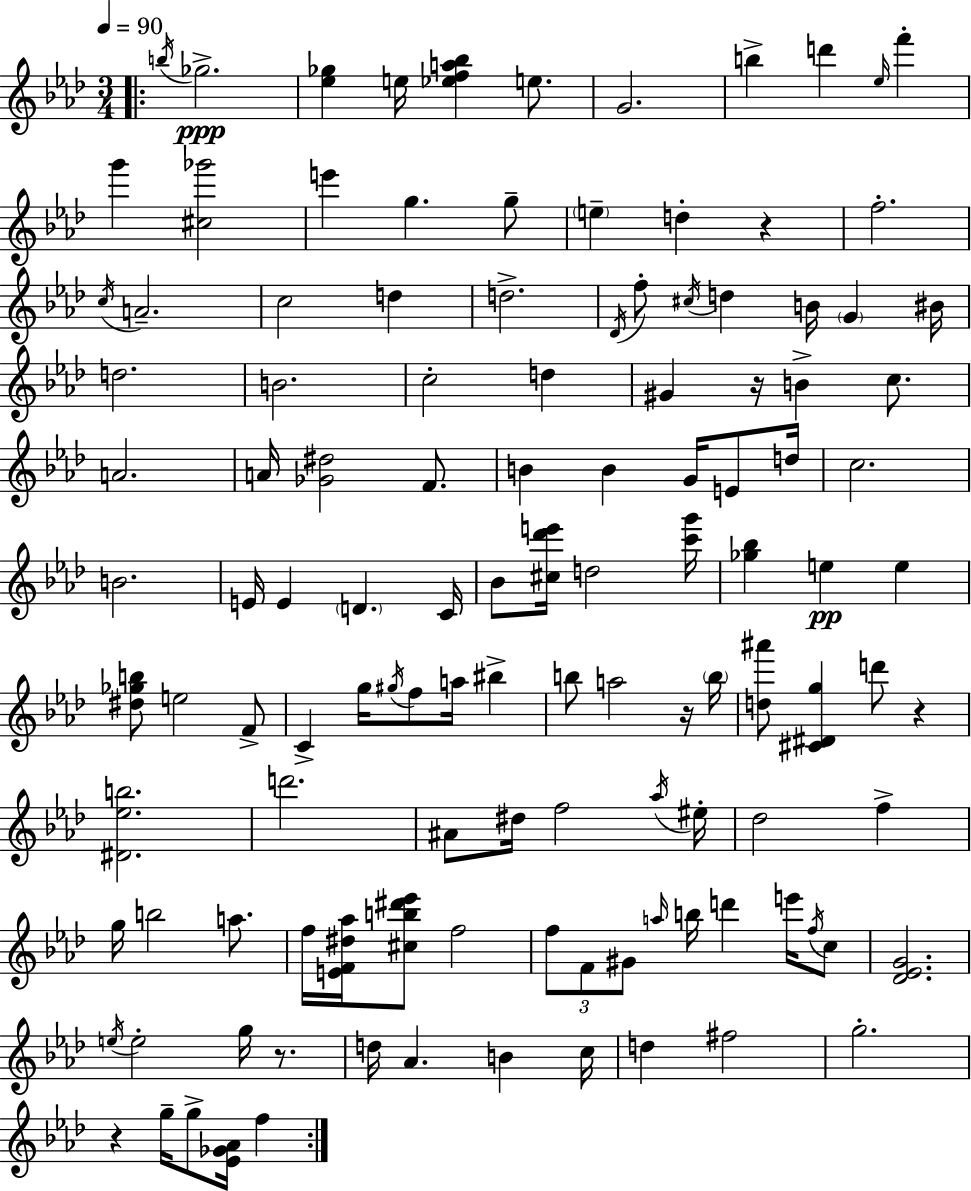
{B5/s} Gb5/h. [Eb5,Gb5]/q E5/s [Eb5,F5,A5,Bb5]/q E5/e. G4/h. B5/q D6/q {Eb5/s} F6/q G6/q [C#5,Gb6]/h E6/q G5/q. G5/e E5/q D5/q R/q F5/h. {C5/s} A4/h. C5/h D5/q D5/h. {Db4/s} F5/e {C#5/s} D5/q B4/s G4/q B#4/s D5/h. B4/h. C5/h D5/q G#4/q R/s B4/q C5/e. A4/h. A4/s [Gb4,D#5]/h F4/e. B4/q B4/q G4/s E4/e D5/s C5/h. B4/h. E4/s E4/q D4/q. C4/s Bb4/e [C#5,Db6,E6]/s D5/h [C6,G6]/s [Gb5,Bb5]/q E5/q E5/q [D#5,Gb5,B5]/e E5/h F4/e C4/q G5/s {G#5/s} F5/e A5/s B#5/q B5/e A5/h R/s B5/s [D5,A#6]/e [C#4,D#4,G5]/q D6/e R/q [D#4,Eb5,B5]/h. D6/h. A#4/e D#5/s F5/h {Ab5/s} E#5/s Db5/h F5/q G5/s B5/h A5/e. F5/s [E4,F4,D#5,Ab5]/s [C#5,B5,D#6,Eb6]/e F5/h 3(F5/e F4/e G#4/e) {A5/s} B5/s D6/q E6/s {F5/s} C5/e [Db4,Eb4,G4]/h. {E5/s} E5/h G5/s R/e. D5/s Ab4/q. B4/q C5/s D5/q F#5/h G5/h. R/q G5/s G5/e [Eb4,Gb4,Ab4]/s F5/q